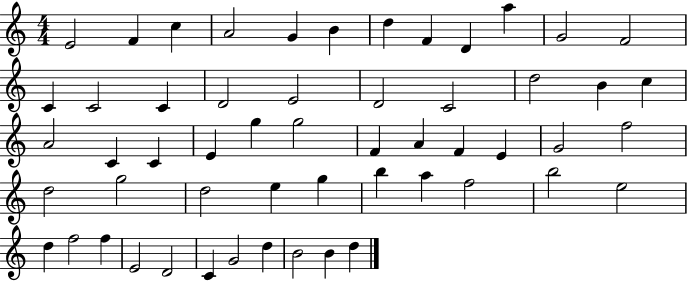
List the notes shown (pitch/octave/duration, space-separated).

E4/h F4/q C5/q A4/h G4/q B4/q D5/q F4/q D4/q A5/q G4/h F4/h C4/q C4/h C4/q D4/h E4/h D4/h C4/h D5/h B4/q C5/q A4/h C4/q C4/q E4/q G5/q G5/h F4/q A4/q F4/q E4/q G4/h F5/h D5/h G5/h D5/h E5/q G5/q B5/q A5/q F5/h B5/h E5/h D5/q F5/h F5/q E4/h D4/h C4/q G4/h D5/q B4/h B4/q D5/q